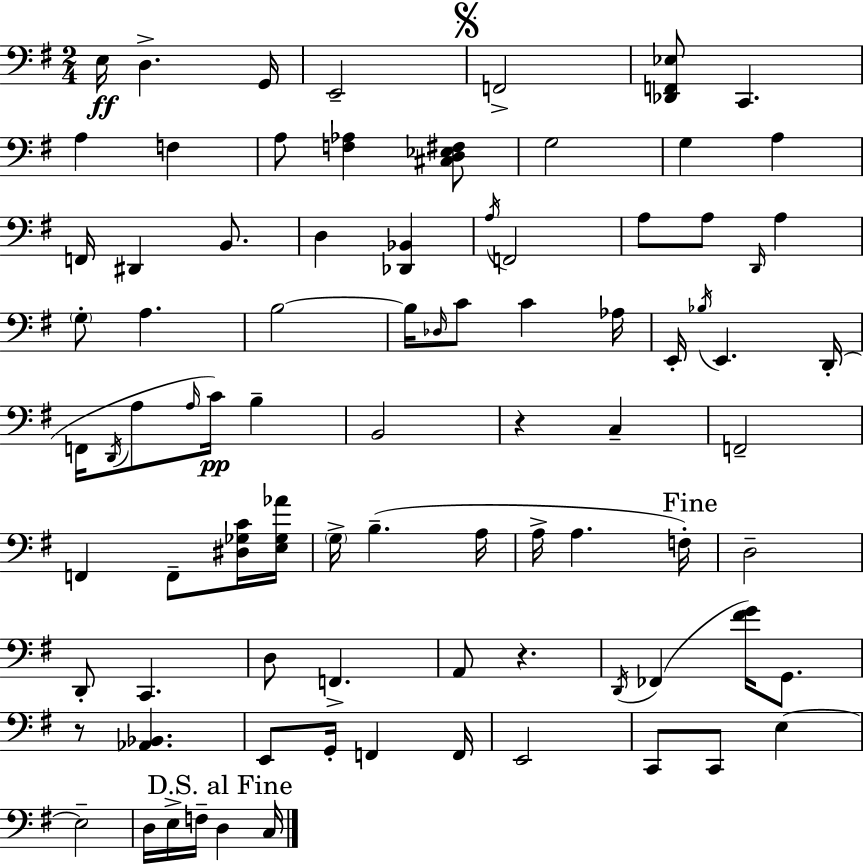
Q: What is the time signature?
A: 2/4